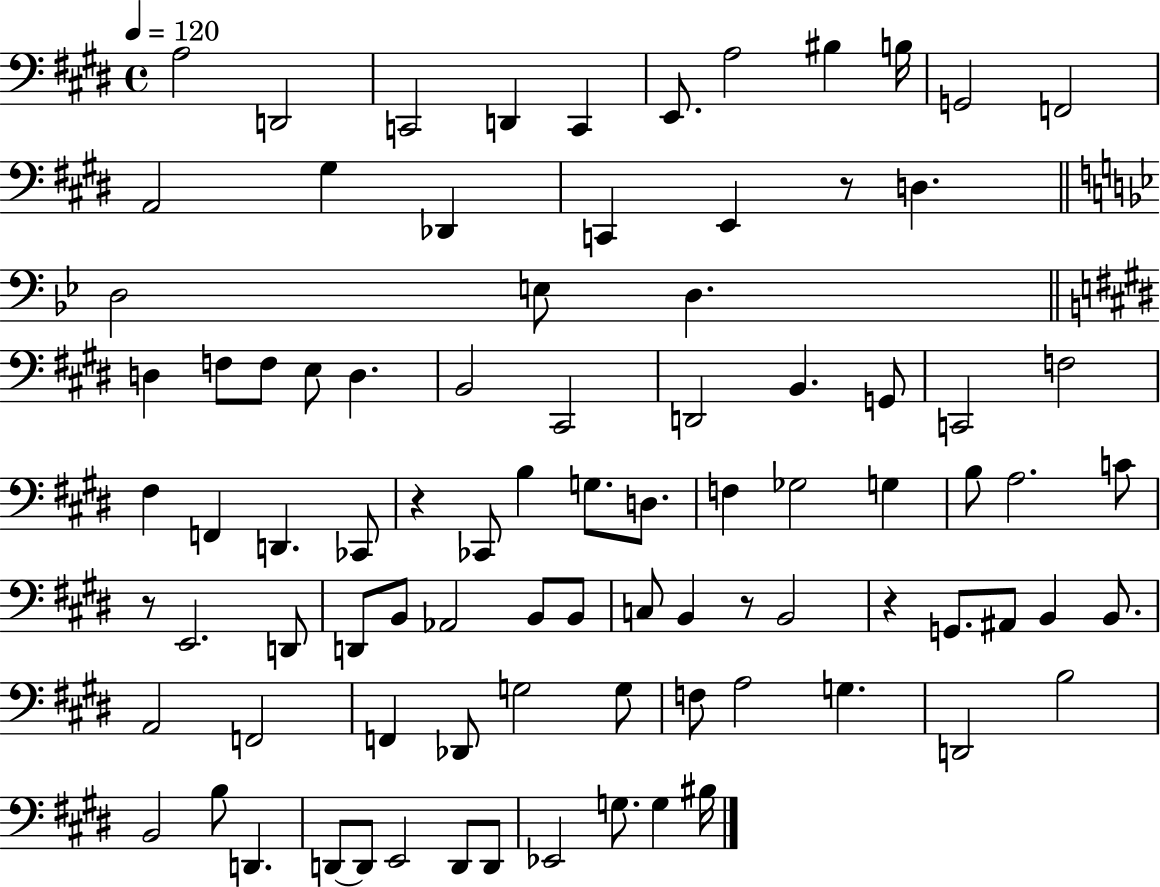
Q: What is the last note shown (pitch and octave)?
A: B#3